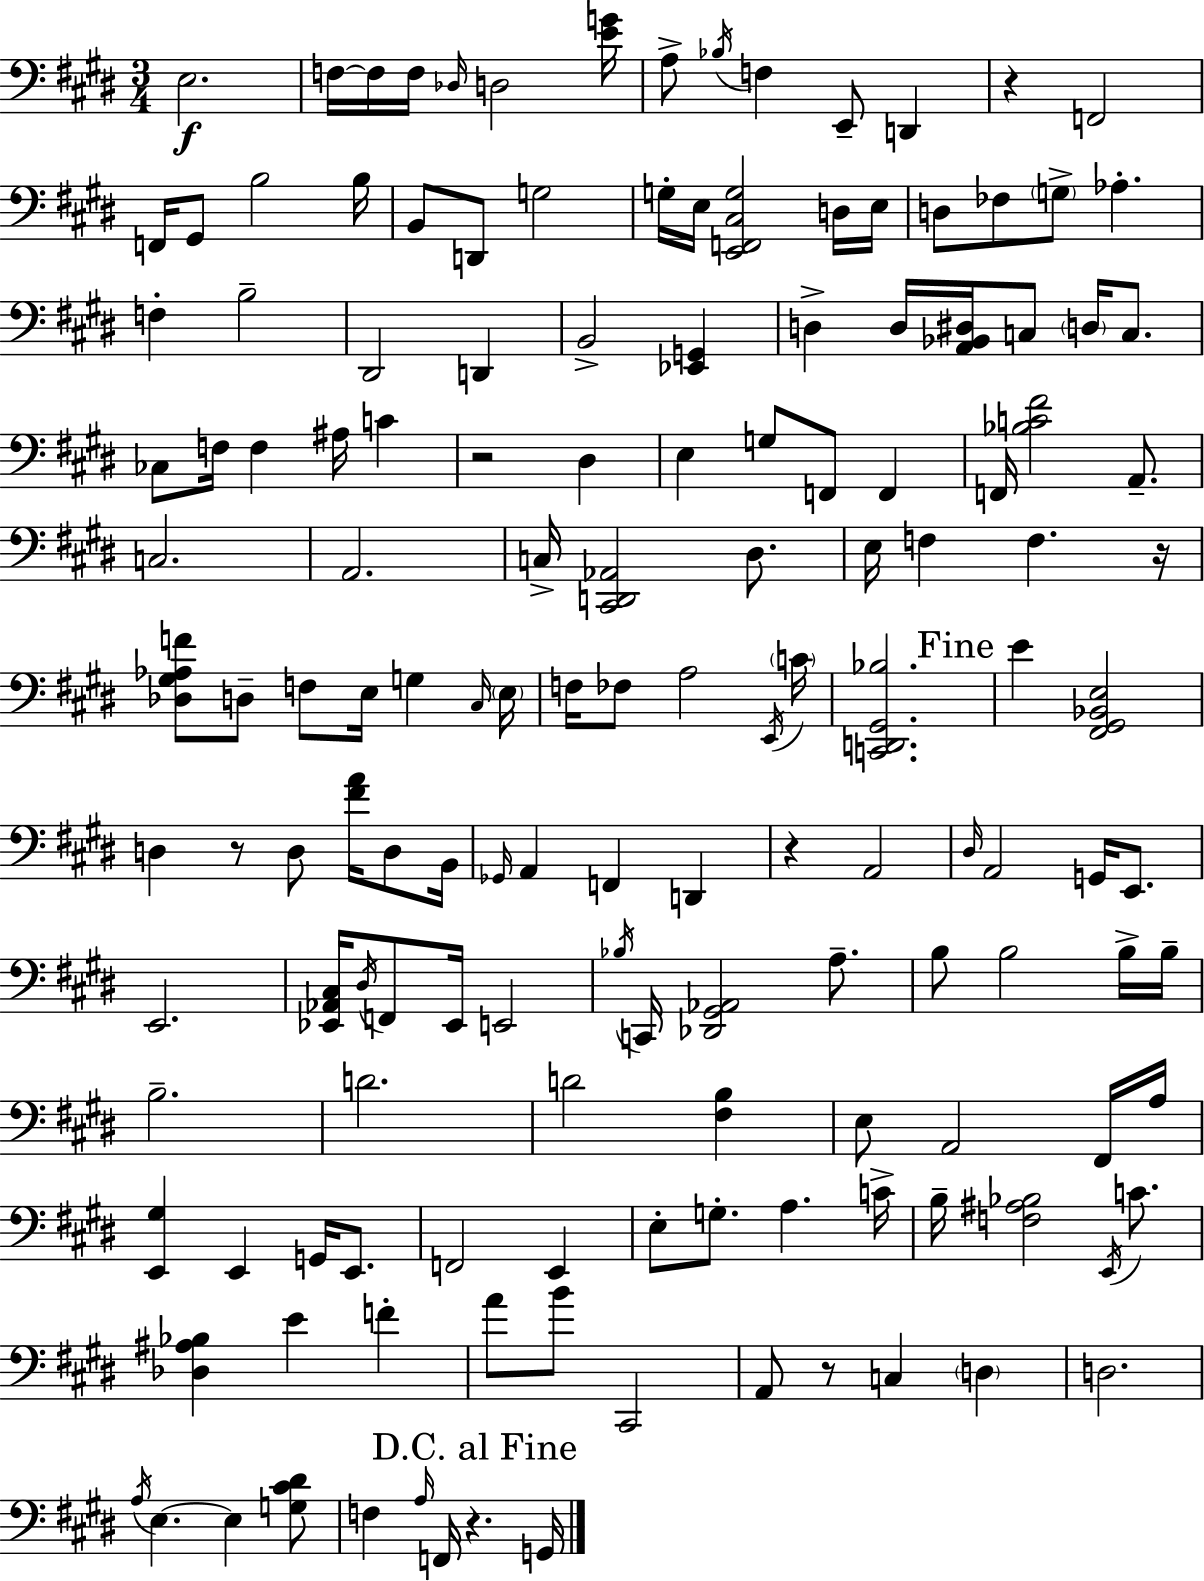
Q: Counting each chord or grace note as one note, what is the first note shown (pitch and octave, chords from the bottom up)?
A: E3